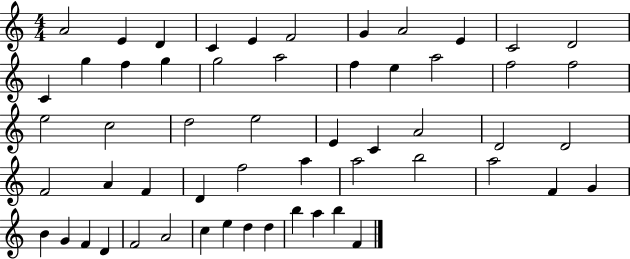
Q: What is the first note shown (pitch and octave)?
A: A4